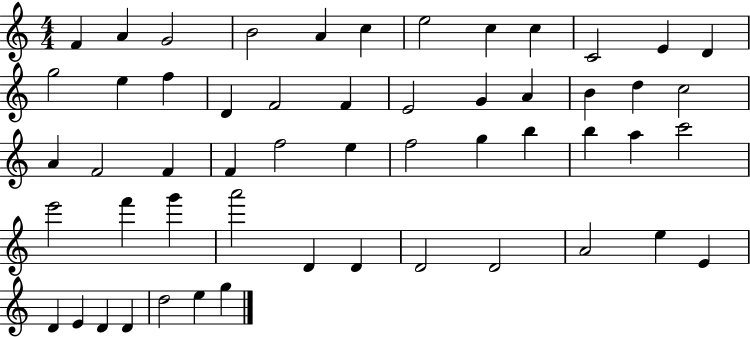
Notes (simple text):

F4/q A4/q G4/h B4/h A4/q C5/q E5/h C5/q C5/q C4/h E4/q D4/q G5/h E5/q F5/q D4/q F4/h F4/q E4/h G4/q A4/q B4/q D5/q C5/h A4/q F4/h F4/q F4/q F5/h E5/q F5/h G5/q B5/q B5/q A5/q C6/h E6/h F6/q G6/q A6/h D4/q D4/q D4/h D4/h A4/h E5/q E4/q D4/q E4/q D4/q D4/q D5/h E5/q G5/q